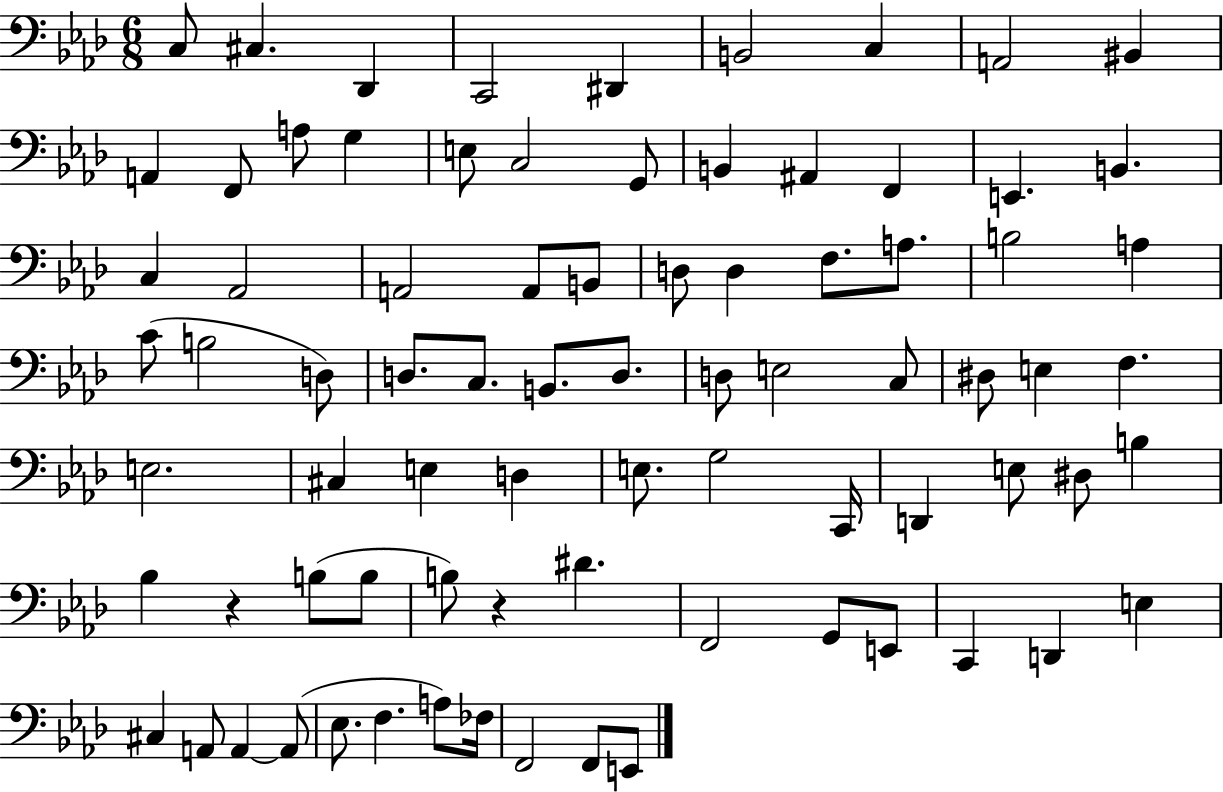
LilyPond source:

{
  \clef bass
  \numericTimeSignature
  \time 6/8
  \key aes \major
  c8 cis4. des,4 | c,2 dis,4 | b,2 c4 | a,2 bis,4 | \break a,4 f,8 a8 g4 | e8 c2 g,8 | b,4 ais,4 f,4 | e,4. b,4. | \break c4 aes,2 | a,2 a,8 b,8 | d8 d4 f8. a8. | b2 a4 | \break c'8( b2 d8) | d8. c8. b,8. d8. | d8 e2 c8 | dis8 e4 f4. | \break e2. | cis4 e4 d4 | e8. g2 c,16 | d,4 e8 dis8 b4 | \break bes4 r4 b8( b8 | b8) r4 dis'4. | f,2 g,8 e,8 | c,4 d,4 e4 | \break cis4 a,8 a,4~ a,8( | ees8. f4. a8) fes16 | f,2 f,8 e,8 | \bar "|."
}